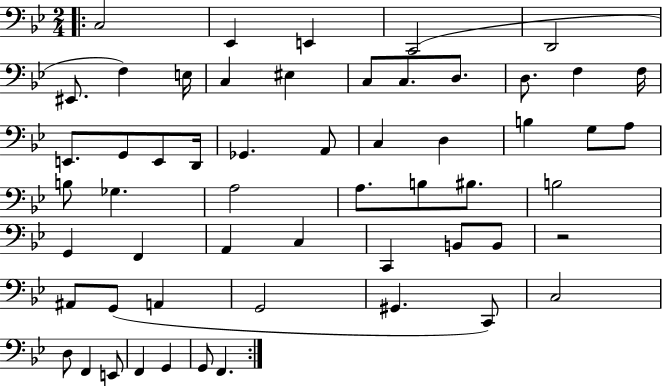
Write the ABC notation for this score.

X:1
T:
M:2/4
L:1/8
K:Bb clef=bass
|: C,4 | E,,2 =E,,2 | (C,,4 | D,,4 |
^E,,3/2 F,2) =E,/2 | C,2 ^E,2 | C, C,3/2 D,3/2 | D,3/2 F,2 F,/2 |
=E,,3/2 G,, =E,, D,,/2 | _G,,3 A,, | C,2 D,2 | =B,2 G, A, |
=B, _G,3 | A,4 | A,3/2 =B, ^B,3/2 | =B,4 |
G,,2 F,,2 | A,,2 C,2 | C,,2 =B,, =B,, | z4 |
^A,, (G,, =A,,2 | G,,4 | ^G,,3 C,,) | C,4 |
D, F,,2 =E,, | F,,2 G,,2 | G,, F,,3 :|